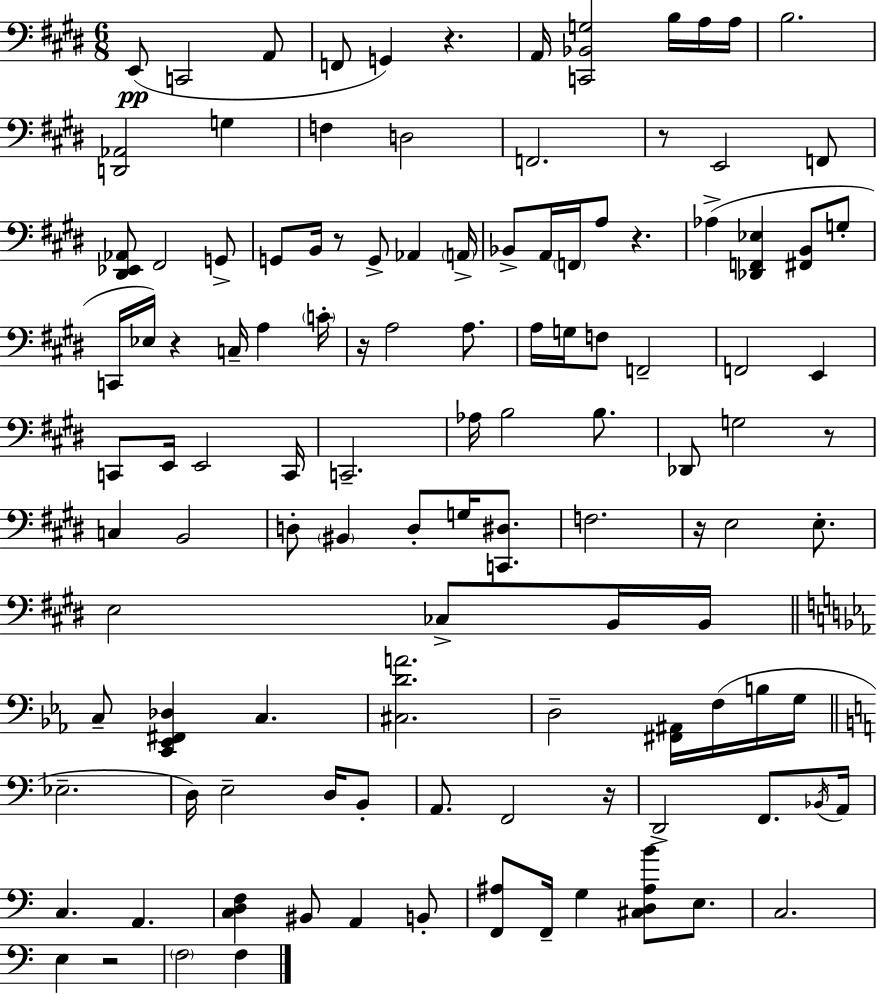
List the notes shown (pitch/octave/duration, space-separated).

E2/e C2/h A2/e F2/e G2/q R/q. A2/s [C2,Bb2,G3]/h B3/s A3/s A3/s B3/h. [D2,Ab2]/h G3/q F3/q D3/h F2/h. R/e E2/h F2/e [D#2,Eb2,Ab2]/e F#2/h G2/e G2/e B2/s R/e G2/e Ab2/q A2/s Bb2/e A2/s F2/s A3/e R/q. Ab3/q [Db2,F2,Eb3]/q [F#2,B2]/e G3/e C2/s Eb3/s R/q C3/s A3/q C4/s R/s A3/h A3/e. A3/s G3/s F3/e F2/h F2/h E2/q C2/e E2/s E2/h C2/s C2/h. Ab3/s B3/h B3/e. Db2/e G3/h R/e C3/q B2/h D3/e B#2/q D3/e G3/s [C2,D#3]/e. F3/h. R/s E3/h E3/e. E3/h Cb3/e B2/s B2/s C3/e [C2,Eb2,F#2,Db3]/q C3/q. [C#3,D4,A4]/h. D3/h [F#2,A#2]/s F3/s B3/s G3/s Eb3/h. D3/s E3/h D3/s B2/e A2/e. F2/h R/s D2/h F2/e. {Bb2/s} A2/s C3/q. A2/q. [C3,D3,F3]/q B#2/e A2/q B2/e [F2,A#3]/e F2/s G3/q [C#3,D3,A#3,B4]/e E3/e. C3/h. E3/q R/h F3/h F3/q